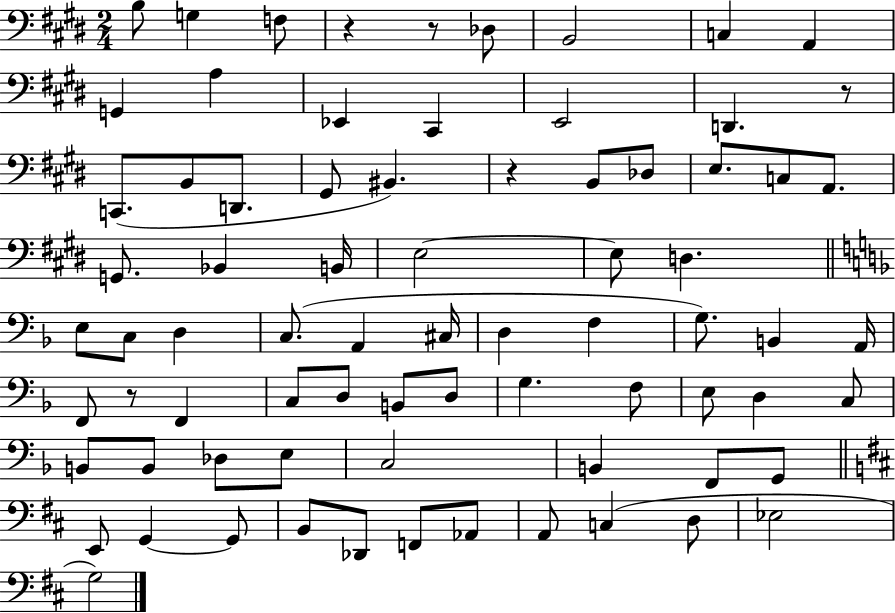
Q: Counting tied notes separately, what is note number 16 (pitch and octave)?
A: D2